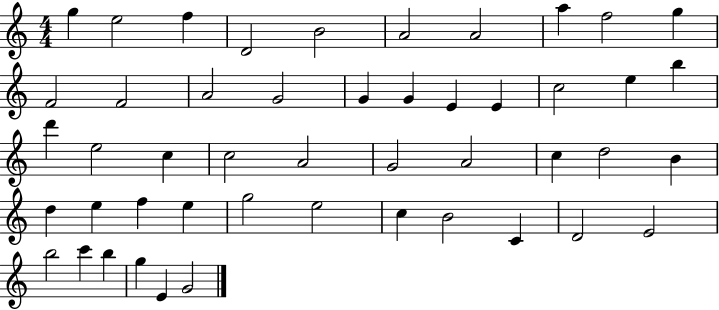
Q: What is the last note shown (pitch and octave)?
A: G4